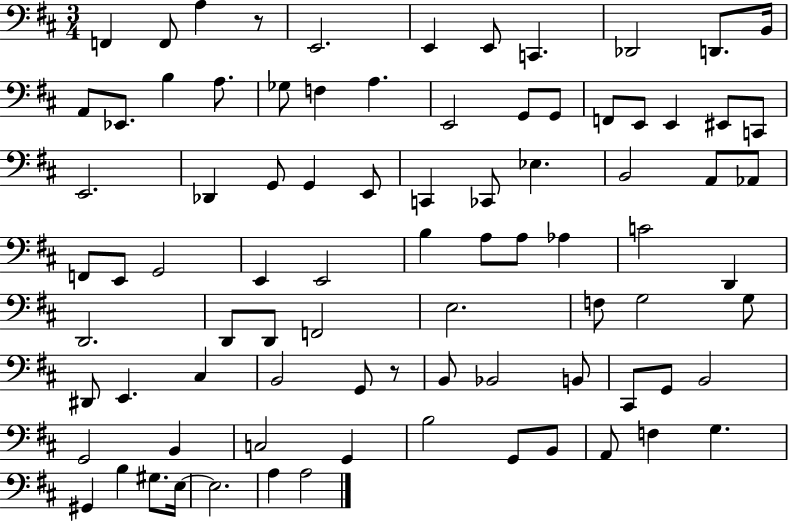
F2/q F2/e A3/q R/e E2/h. E2/q E2/e C2/q. Db2/h D2/e. B2/s A2/e Eb2/e. B3/q A3/e. Gb3/e F3/q A3/q. E2/h G2/e G2/e F2/e E2/e E2/q E#2/e C2/e E2/h. Db2/q G2/e G2/q E2/e C2/q Cb2/e Eb3/q. B2/h A2/e Ab2/e F2/e E2/e G2/h E2/q E2/h B3/q A3/e A3/e Ab3/q C4/h D2/q D2/h. D2/e D2/e F2/h E3/h. F3/e G3/h G3/e D#2/e E2/q. C#3/q B2/h G2/e R/e B2/e Bb2/h B2/e C#2/e G2/e B2/h G2/h B2/q C3/h G2/q B3/h G2/e B2/e A2/e F3/q G3/q. G#2/q B3/q G#3/e. E3/s E3/h. A3/q A3/h